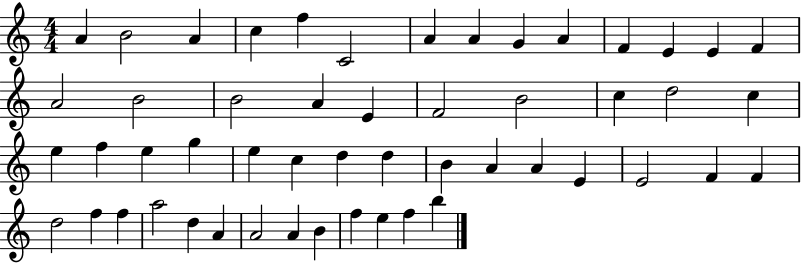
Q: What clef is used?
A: treble